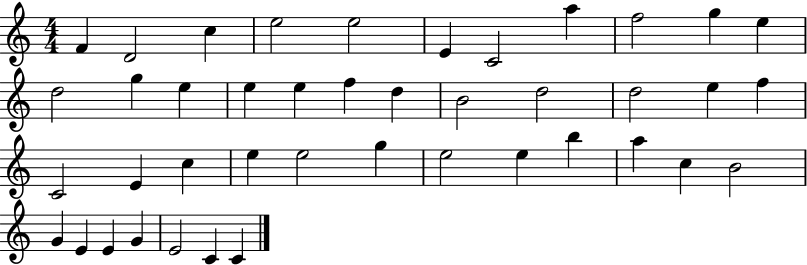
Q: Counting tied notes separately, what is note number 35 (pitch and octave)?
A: B4